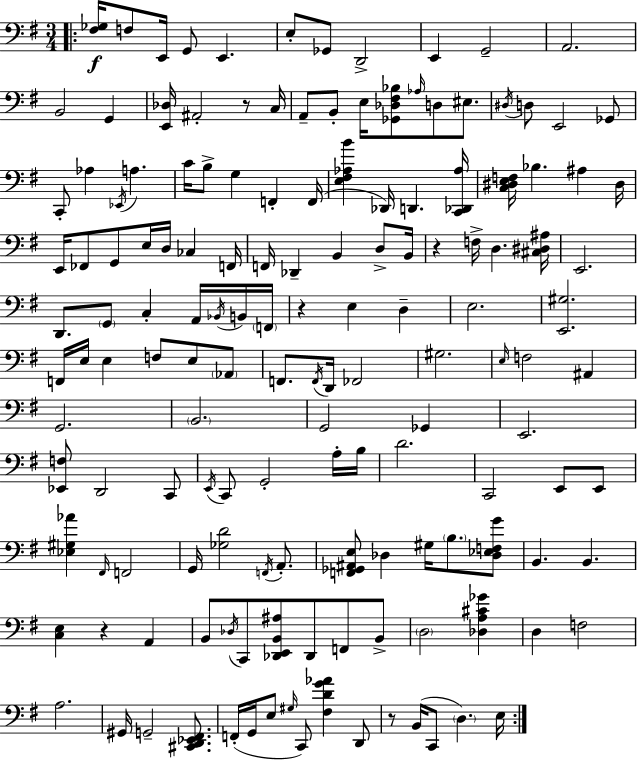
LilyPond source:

{
  \clef bass
  \numericTimeSignature
  \time 3/4
  \key g \major
  \repeat volta 2 { \bar ".|:" <fis ges>16\f f8 e,16 g,8 e,4. | e8-. ges,8 d,2-> | e,4 g,2-- | a,2. | \break b,2 g,4 | <e, des>16 ais,2-. r8 c16 | a,8-- b,8-. e16 <ges, des fis bes>8 \grace { aes16 } d8 eis8. | \acciaccatura { dis16 } d8 e,2 ges,8 | \break c,8-. aes4 \acciaccatura { ees,16 } a4. | c'16 b8-> g4 f,4-. f,16( | <e fis aes b'>4 des,16) d,4. <c, des, aes>16 | <c dis e f>16 bes4. ais4 dis16 | \break e,16 fes,8 g,8 e16 d16 ces4 f,16 | f,16 des,4-- b,4 d8-> b,16 | r4 f16-> d4. <cis dis ais>16 | e,2. | \break d,8. \parenthesize g,8 c4-. a,16 \acciaccatura { bes,16 } b,16 \parenthesize f,16 | r4 e4 d4-- | e2. | <e, gis>2. | \break f,16 e16 e4 f8 e8 \parenthesize aes,8 | f,8. \acciaccatura { f,16 } d,16 fes,2 | gis2. | \grace { e16 } f2 ais,4 | \break g,2. | \parenthesize b,2. | g,2 ges,4 | e,2. | \break <ees, f>8 d,2 c,8 | \acciaccatura { e,16 } c,8 g,2-. a16-. b16 | d'2. | c,2 e,8 e,8 | \break <ees gis aes'>4 \grace { fis,16 } f,2 | g,16 <ges d'>2 \acciaccatura { f,16 } a,8.-. | <f, ges, ais, e>8 des4 gis16 \parenthesize b8. <des ees f g'>8 | b,4. b,4. | \break <c e>4 r4 a,4 | b,8 \acciaccatura { des16 } c,8 <des, e, b, ais>8 des,8 f,8 b,8-> | \parenthesize d2 <des a cis' ges'>4 | d4 f2 | \break a2. | gis,16 g,2-- <cis, d, ees, fis,>8. | f,16-.( g,16 e8 \grace { gis16 } c,8) <fis d' g' aes'>4 d,8 | r8 b,16( c,8 \parenthesize d4.) e16 | \break }
}